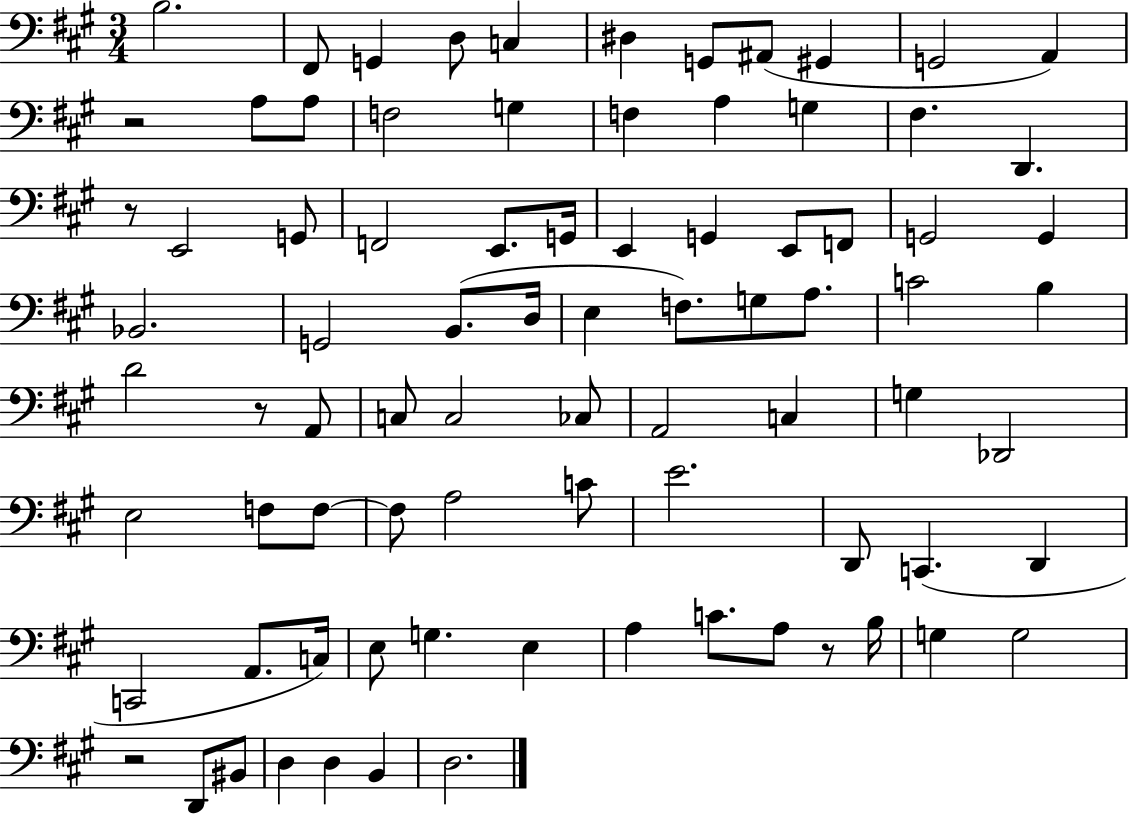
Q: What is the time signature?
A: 3/4